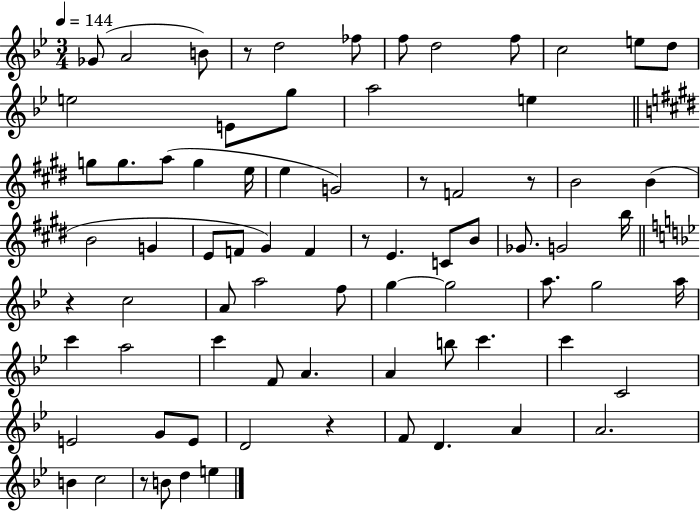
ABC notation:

X:1
T:
M:3/4
L:1/8
Q:1/4=144
K:Bb
(_G A4 =B) | z d4 _f | f d4 f | c4 =e d |
=e4 =E g | a4 =e2 ||
K:E
=g =g3/2 (a =g2 e/2 | e2 =G4) | z =F4 z | B4 (B2 |
B4 =G2 | E =F G2) =F2 | z E3 =C B | _G3/2 =G4 b/2 ||
K:Bb
z2 c4 | A a4 f | g2- g4 | a3/2 g4 a/2 |
c'2 a4 | c'2 F A3 | A2 =b c'3 | c'2 C4 |
=E4 G =E | D4 z2 | F D3 A2 | A6 |
=B2 c4 | z =B d2 =e2 |]